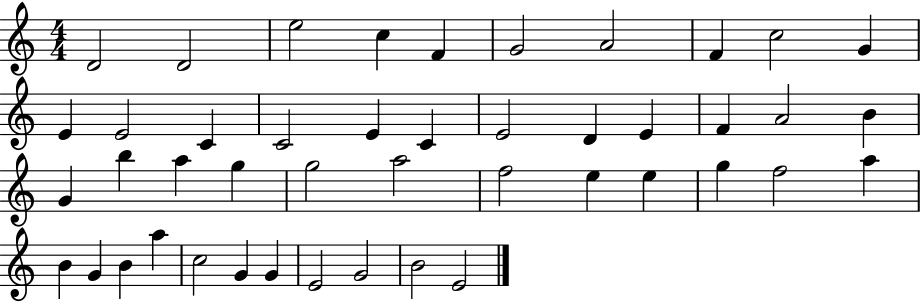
{
  \clef treble
  \numericTimeSignature
  \time 4/4
  \key c \major
  d'2 d'2 | e''2 c''4 f'4 | g'2 a'2 | f'4 c''2 g'4 | \break e'4 e'2 c'4 | c'2 e'4 c'4 | e'2 d'4 e'4 | f'4 a'2 b'4 | \break g'4 b''4 a''4 g''4 | g''2 a''2 | f''2 e''4 e''4 | g''4 f''2 a''4 | \break b'4 g'4 b'4 a''4 | c''2 g'4 g'4 | e'2 g'2 | b'2 e'2 | \break \bar "|."
}